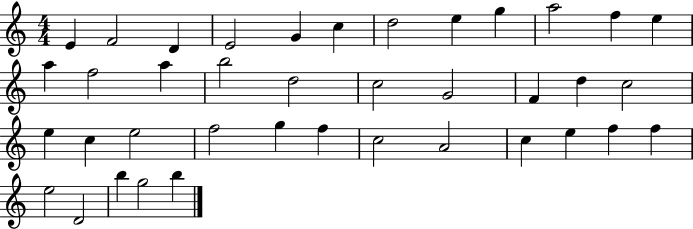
{
  \clef treble
  \numericTimeSignature
  \time 4/4
  \key c \major
  e'4 f'2 d'4 | e'2 g'4 c''4 | d''2 e''4 g''4 | a''2 f''4 e''4 | \break a''4 f''2 a''4 | b''2 d''2 | c''2 g'2 | f'4 d''4 c''2 | \break e''4 c''4 e''2 | f''2 g''4 f''4 | c''2 a'2 | c''4 e''4 f''4 f''4 | \break e''2 d'2 | b''4 g''2 b''4 | \bar "|."
}